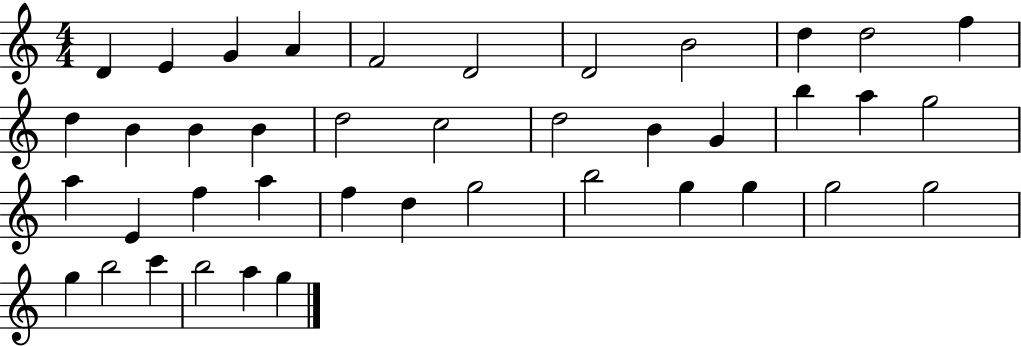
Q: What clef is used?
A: treble